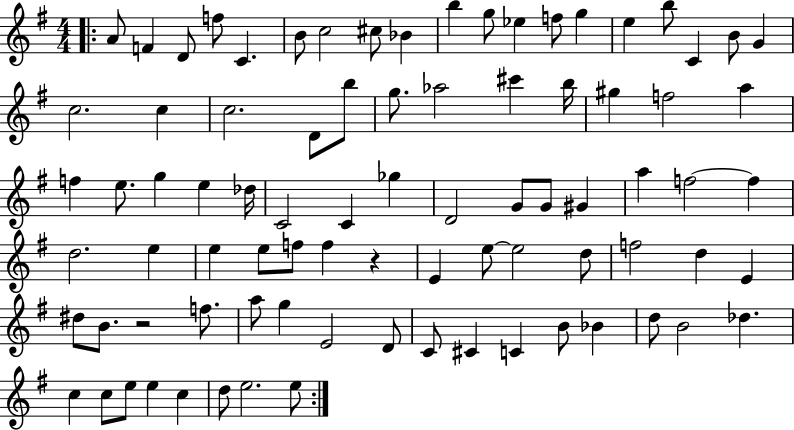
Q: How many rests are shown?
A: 2